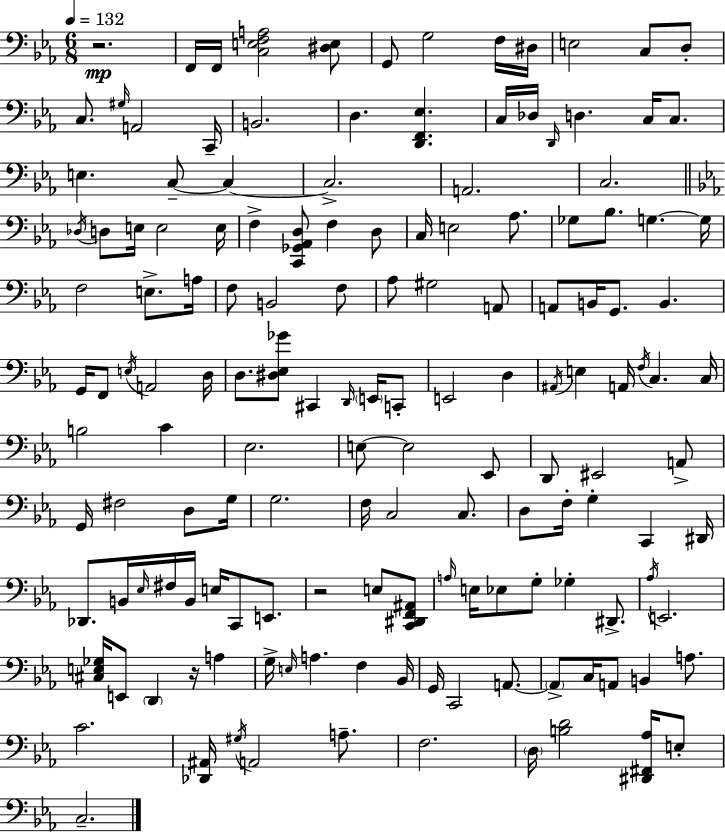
R/h. F2/s F2/s [C3,E3,F3,A3]/h [D#3,E3]/e G2/e G3/h F3/s D#3/s E3/h C3/e D3/e C3/e. {G#3/s} A2/h C2/s B2/h. D3/q. [D2,F2,Eb3]/q. C3/s Db3/s {D2/s} D3/q. C3/s C3/e. E3/q. C3/e C3/q C3/h. A2/h. C3/h. {Db3/s} D3/e E3/s E3/h E3/s F3/q [C2,Gb2,Ab2,D3]/e F3/q D3/e C3/s E3/h Ab3/e. Gb3/e Bb3/e. G3/q. G3/s F3/h E3/e. A3/s F3/e B2/h F3/e Ab3/e G#3/h A2/e A2/e B2/s G2/e. B2/q. G2/s F2/e {E3/s} A2/h D3/s D3/e. [D#3,Eb3,Gb4]/e C#2/q {D2/s} E2/s C2/e E2/h D3/q {A#2/s} E3/q A2/s {F3/s} C3/q. C3/s B3/h C4/q Eb3/h. E3/e E3/h Eb2/e D2/e E#2/h A2/e G2/s F#3/h D3/e G3/s G3/h. F3/s C3/h C3/e. D3/e F3/s G3/q C2/q D#2/s Db2/e. B2/s {Eb3/s} F#3/s B2/s E3/s C2/e E2/e. R/h E3/e [C2,D#2,F2,A#2]/e {A3/s} E3/s Eb3/e G3/e Gb3/q D#2/e. {Ab3/s} E2/h. [C#3,E3,Gb3]/s E2/e D2/q R/s A3/q G3/s {E3/s} A3/q. F3/q Bb2/s G2/s C2/h A2/e. A2/e C3/s A2/e B2/q A3/e. C4/h. [Db2,A#2]/s {G#3/s} A2/h A3/e. F3/h. D3/s [B3,D4]/h [D#2,F#2,Ab3]/s E3/e C3/h.